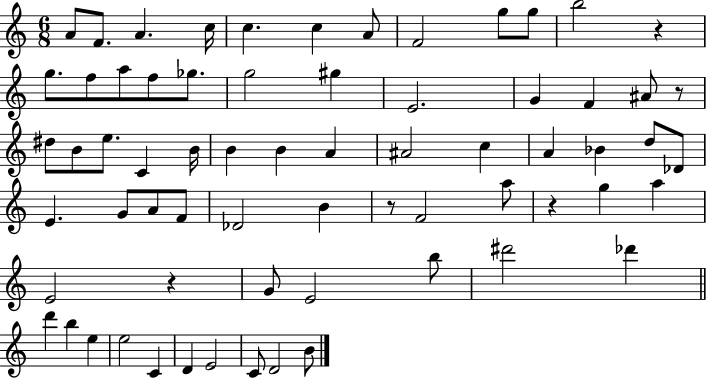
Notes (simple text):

A4/e F4/e. A4/q. C5/s C5/q. C5/q A4/e F4/h G5/e G5/e B5/h R/q G5/e. F5/e A5/e F5/e Gb5/e. G5/h G#5/q E4/h. G4/q F4/q A#4/e R/e D#5/e B4/e E5/e. C4/q B4/s B4/q B4/q A4/q A#4/h C5/q A4/q Bb4/q D5/e Db4/e E4/q. G4/e A4/e F4/e Db4/h B4/q R/e F4/h A5/e R/q G5/q A5/q E4/h R/q G4/e E4/h B5/e D#6/h Db6/q D6/q B5/q E5/q E5/h C4/q D4/q E4/h C4/e D4/h B4/e